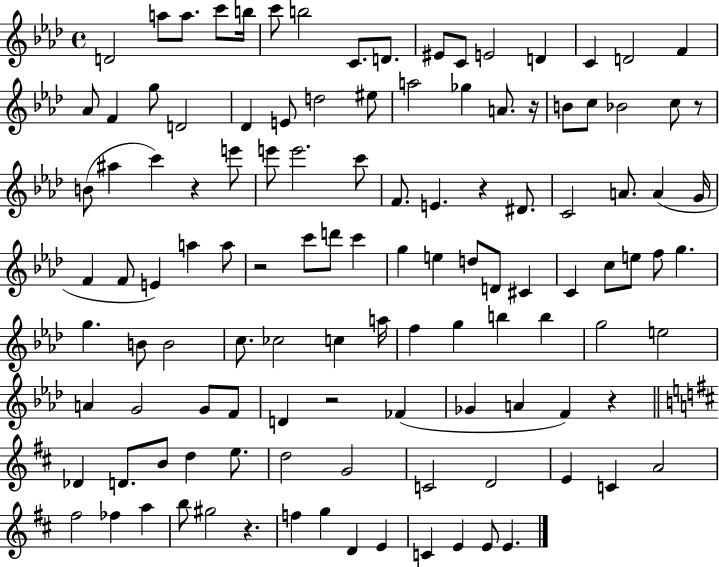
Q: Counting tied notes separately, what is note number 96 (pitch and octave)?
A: C4